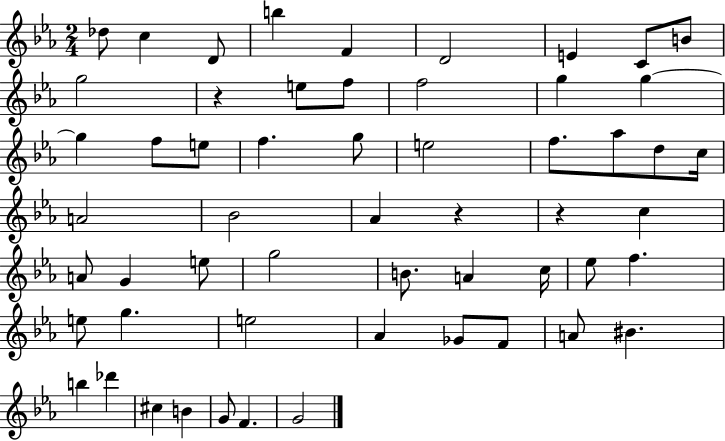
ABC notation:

X:1
T:
M:2/4
L:1/8
K:Eb
_d c2 =D | =b2 F2 | D4 | =E2 C =B |
g4 | z2 =e f | f4 | g2 g2- |
g2 f =e | f3 g | =e4 | f3/2 a d c/2 |
=A4 | B4 | A2 z2 | z2 c2 |
=A G2 =e | g4 | =B3/2 =A2 c/2 | e f3 |
=e g3 | =e4 | A2 _G F | =A ^B3 |
=b2 _d'2 | ^c2 =B2 | G F3 | G4 |]